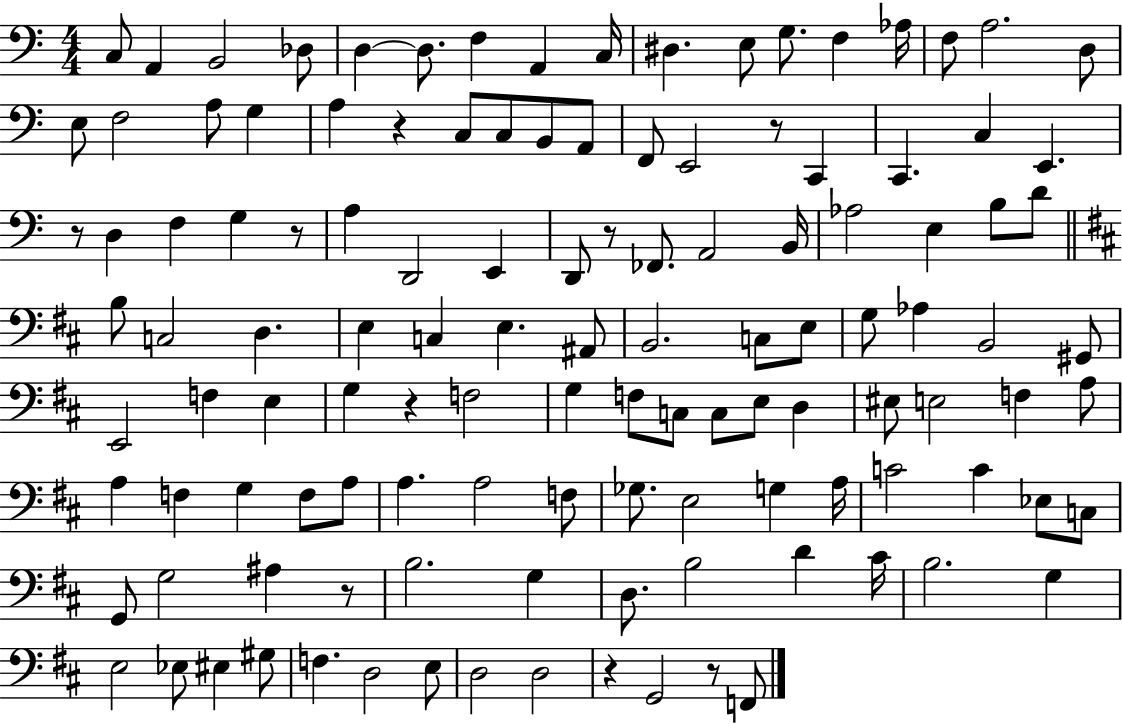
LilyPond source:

{
  \clef bass
  \numericTimeSignature
  \time 4/4
  \key c \major
  c8 a,4 b,2 des8 | d4~ d8. f4 a,4 c16 | dis4. e8 g8. f4 aes16 | f8 a2. d8 | \break e8 f2 a8 g4 | a4 r4 c8 c8 b,8 a,8 | f,8 e,2 r8 c,4 | c,4. c4 e,4. | \break r8 d4 f4 g4 r8 | a4 d,2 e,4 | d,8 r8 fes,8. a,2 b,16 | aes2 e4 b8 d'8 | \break \bar "||" \break \key b \minor b8 c2 d4. | e4 c4 e4. ais,8 | b,2. c8 e8 | g8 aes4 b,2 gis,8 | \break e,2 f4 e4 | g4 r4 f2 | g4 f8 c8 c8 e8 d4 | eis8 e2 f4 a8 | \break a4 f4 g4 f8 a8 | a4. a2 f8 | ges8. e2 g4 a16 | c'2 c'4 ees8 c8 | \break g,8 g2 ais4 r8 | b2. g4 | d8. b2 d'4 cis'16 | b2. g4 | \break e2 ees8 eis4 gis8 | f4. d2 e8 | d2 d2 | r4 g,2 r8 f,8 | \break \bar "|."
}